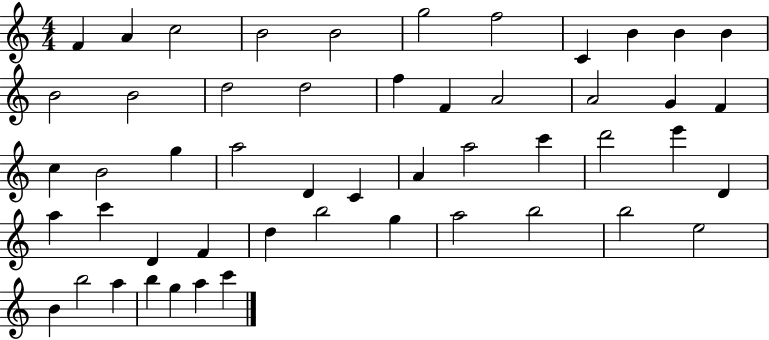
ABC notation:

X:1
T:
M:4/4
L:1/8
K:C
F2 A2 c4 | B4 B4 | g4 f4 | C2 B2 B2 B2 |
B4 B4 | d4 d4 | f2 F2 A4 | A4 G2 F2 |
c2 B4 g2 | a4 D2 C2 | A2 a4 c'2 | d'4 e'2 D2 |
a2 c'2 D2 F2 | d2 b4 g2 | a4 b4 | b4 e4 |
B2 b4 a2 | b2 g2 a2 c'2 |]